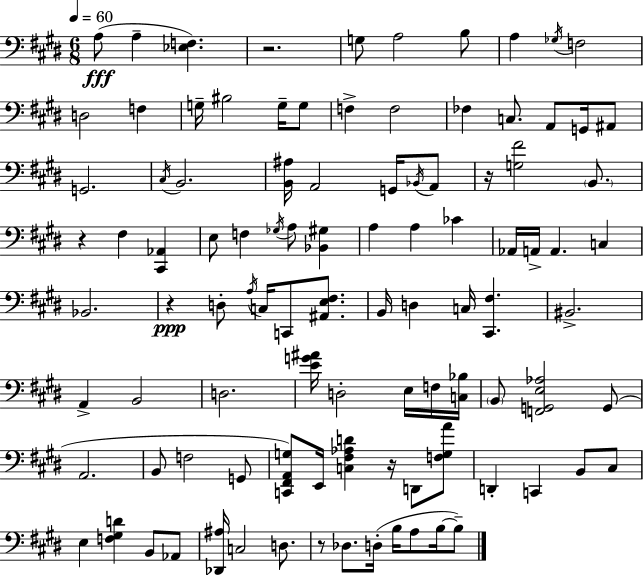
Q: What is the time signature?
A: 6/8